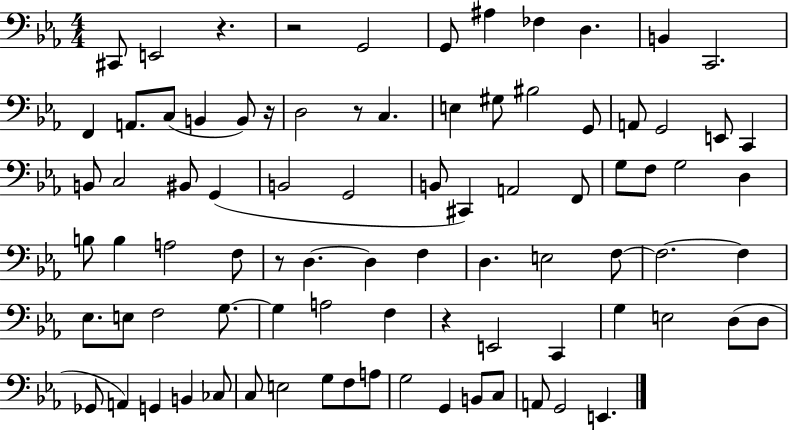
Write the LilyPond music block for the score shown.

{
  \clef bass
  \numericTimeSignature
  \time 4/4
  \key ees \major
  cis,8 e,2 r4. | r2 g,2 | g,8 ais4 fes4 d4. | b,4 c,2. | \break f,4 a,8. c8( b,4 b,8) r16 | d2 r8 c4. | e4 gis8 bis2 g,8 | a,8 g,2 e,8 c,4 | \break b,8 c2 bis,8 g,4( | b,2 g,2 | b,8 cis,4) a,2 f,8 | g8 f8 g2 d4 | \break b8 b4 a2 f8 | r8 d4.~ d4 f4 | d4. e2 f8~ | f2.~ f4 | \break ees8. e8 f2 g8.~ | g4 a2 f4 | r4 e,2 c,4 | g4 e2 d8( d8 | \break ges,8 a,4) g,4 b,4 ces8 | c8 e2 g8 f8 a8 | g2 g,4 b,8 c8 | a,8 g,2 e,4. | \break \bar "|."
}